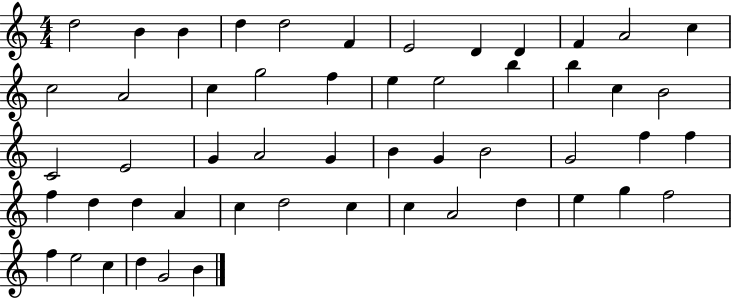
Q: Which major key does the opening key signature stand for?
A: C major